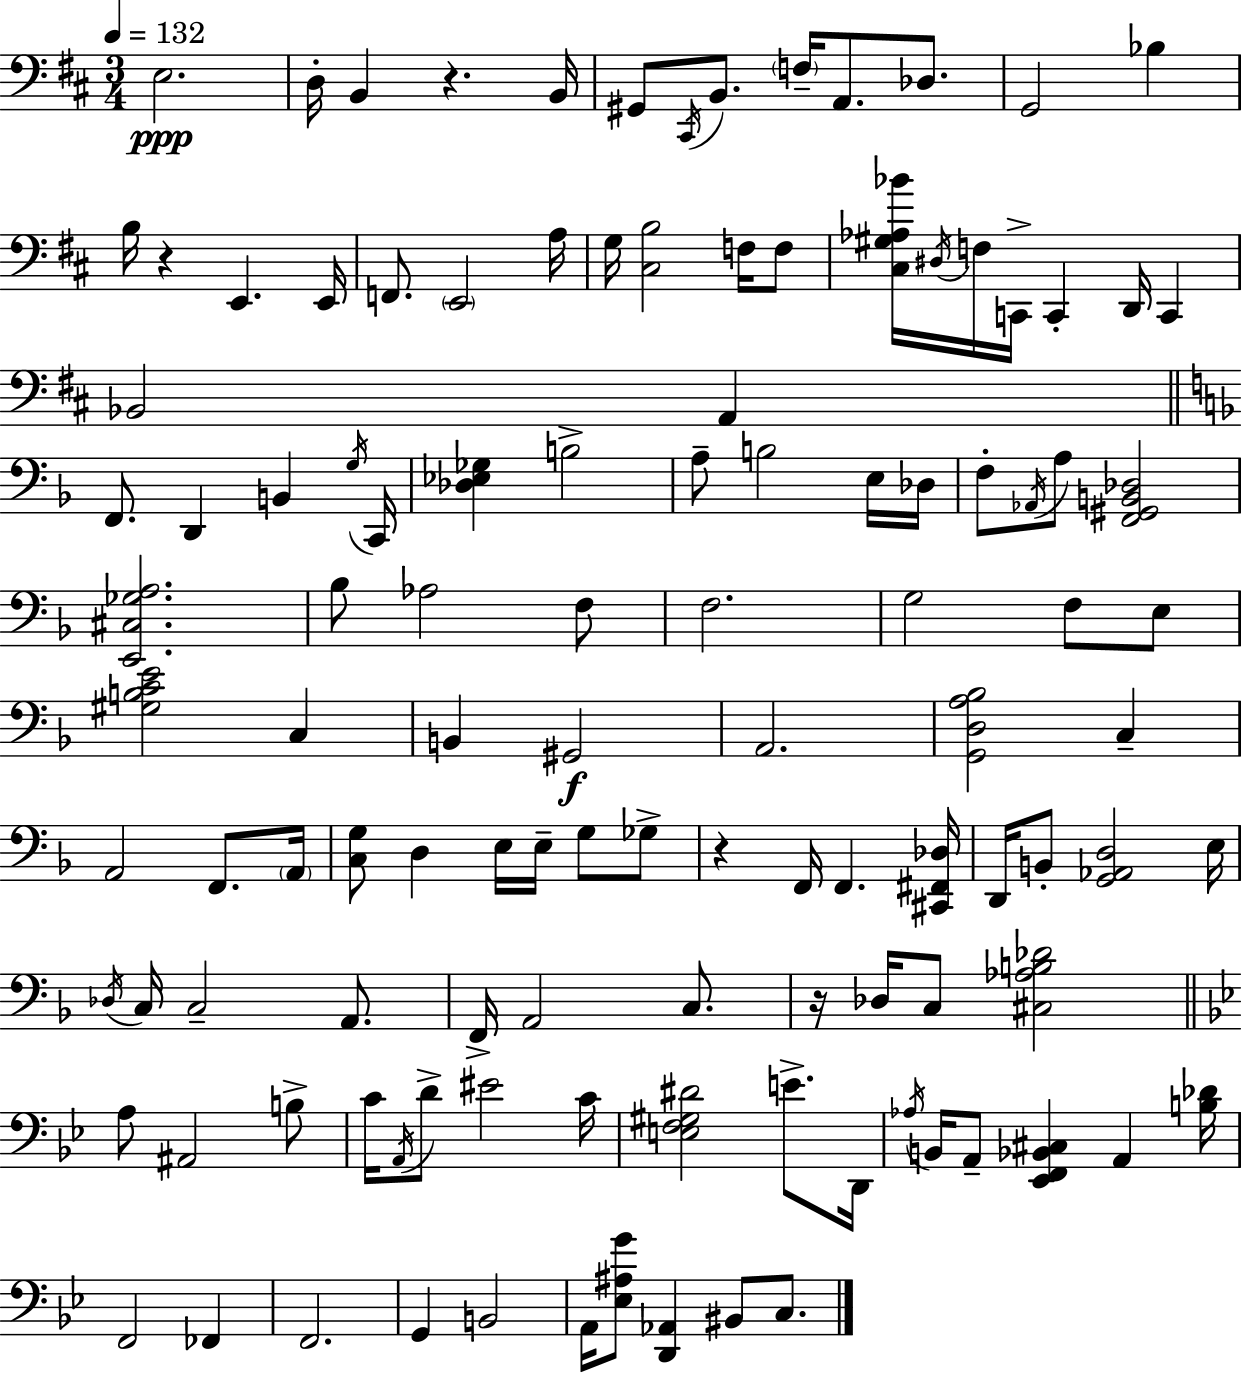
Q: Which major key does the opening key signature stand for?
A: D major